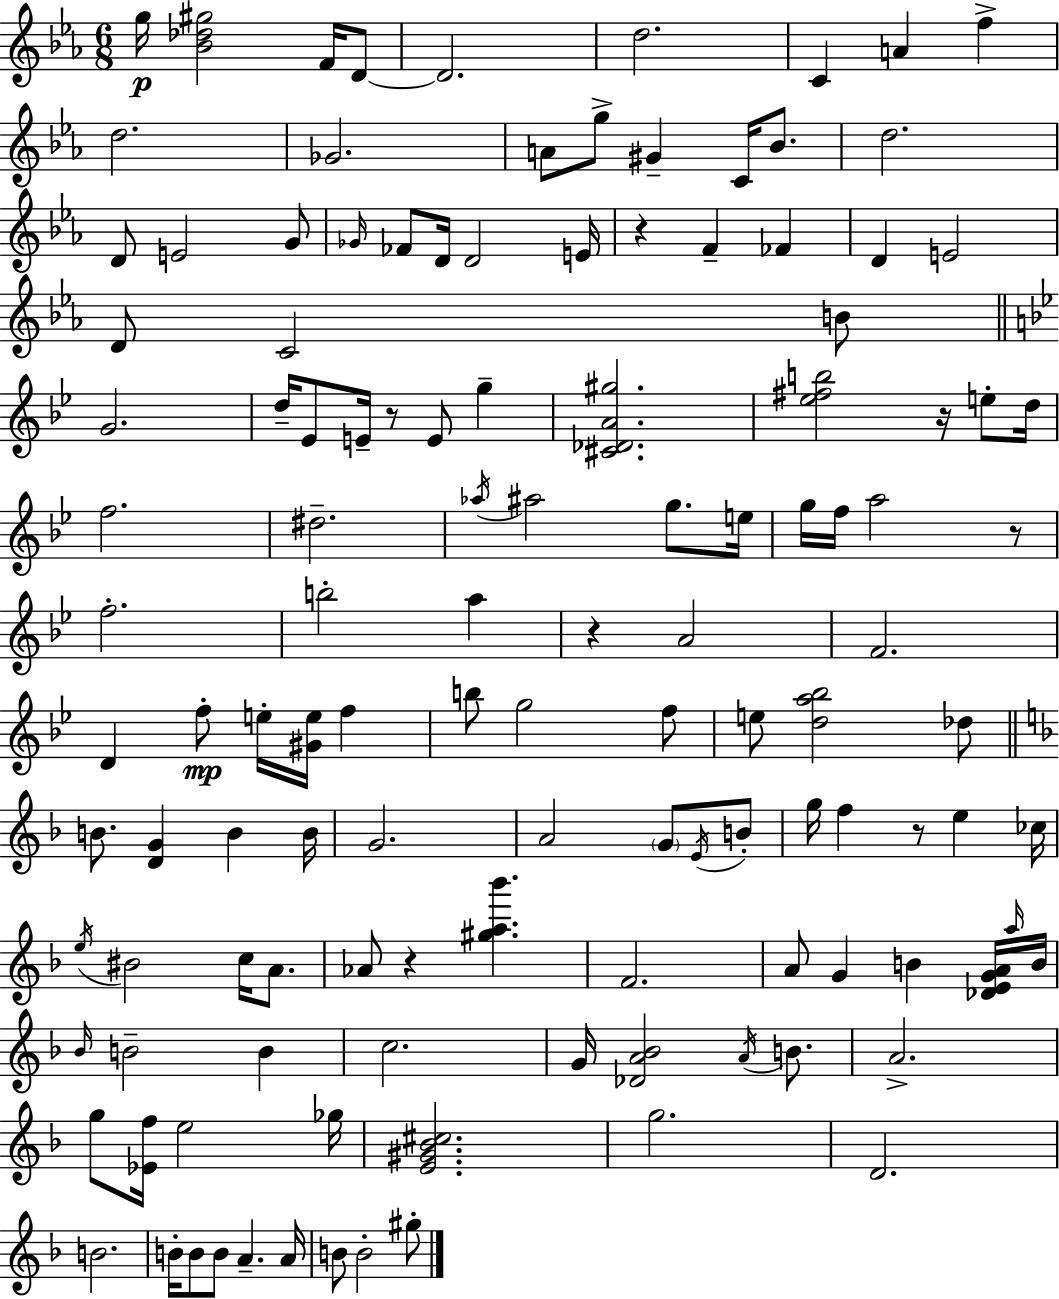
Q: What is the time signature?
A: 6/8